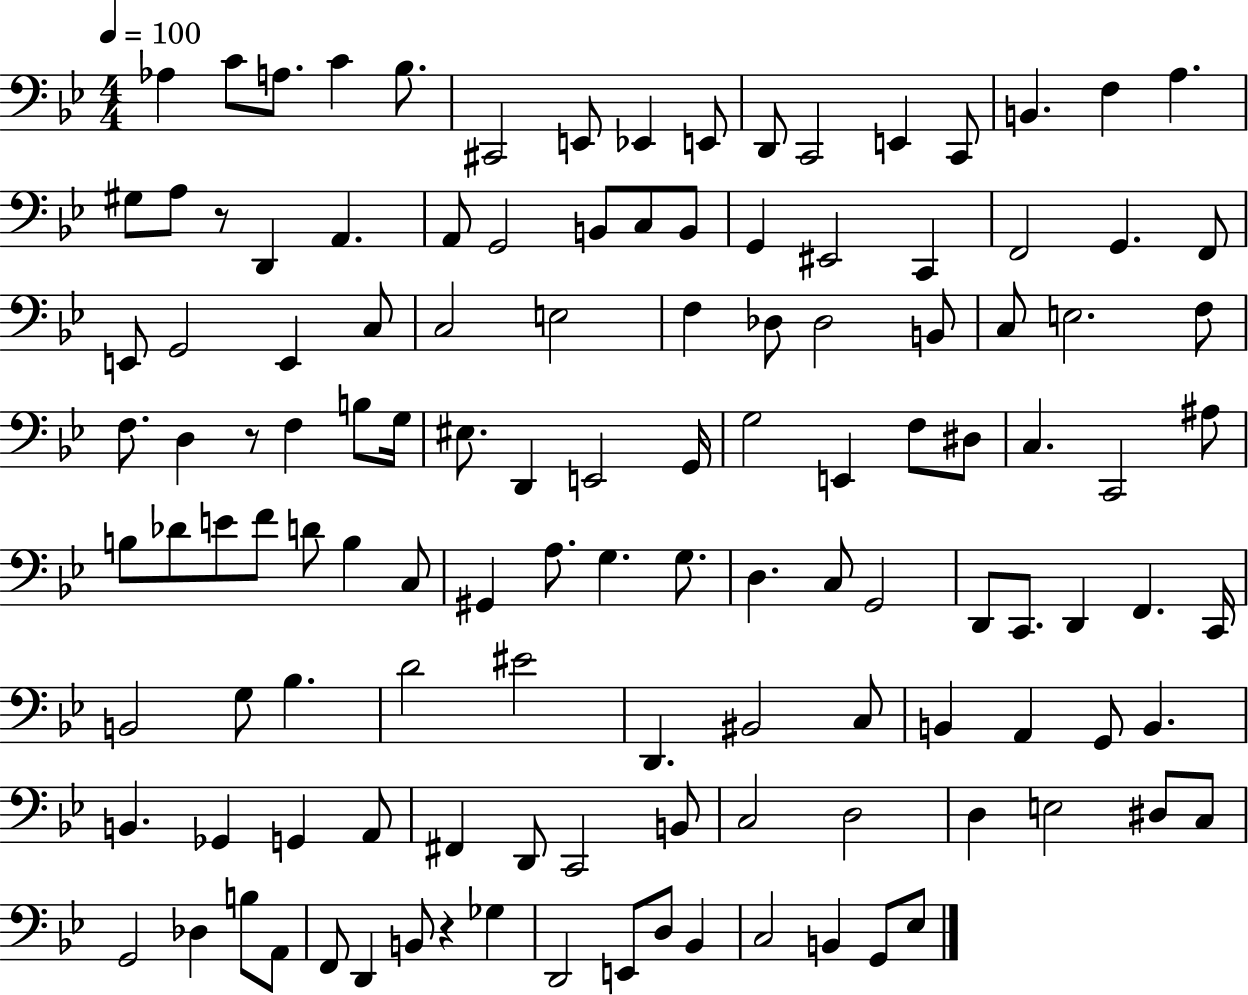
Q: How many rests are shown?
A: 3